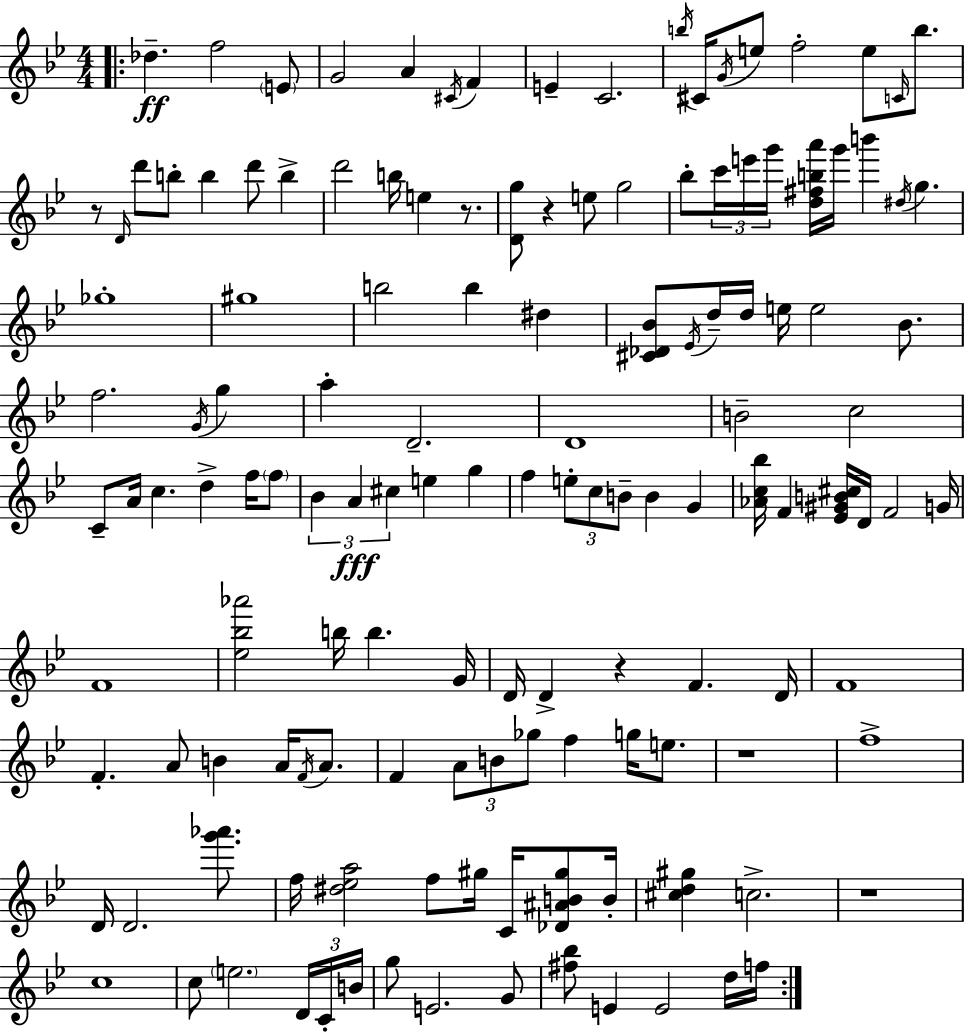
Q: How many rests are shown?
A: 6